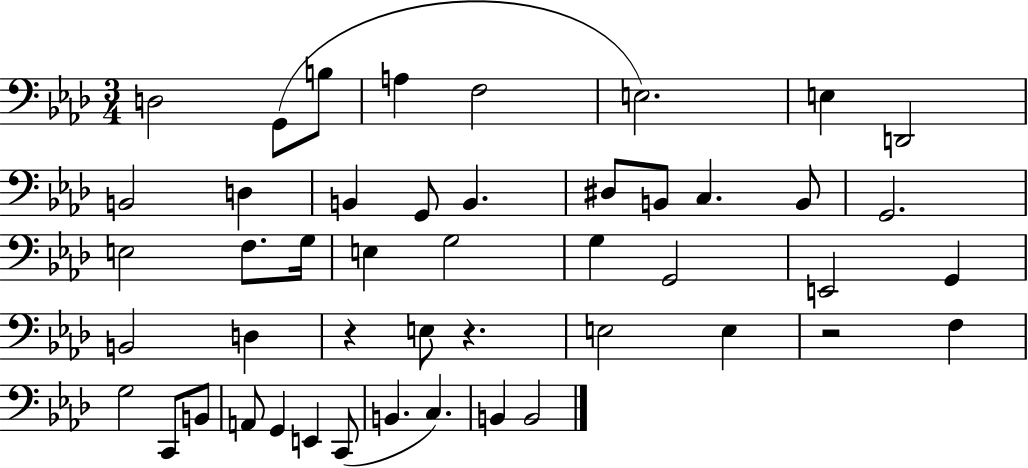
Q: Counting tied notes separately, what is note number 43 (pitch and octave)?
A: B2